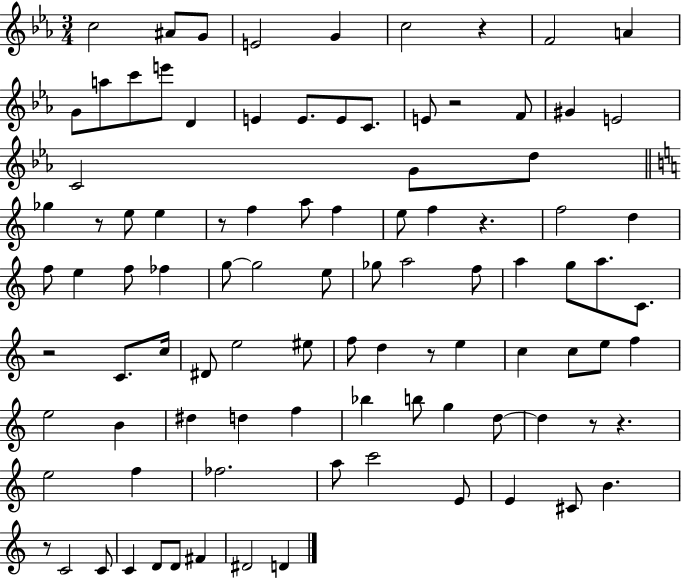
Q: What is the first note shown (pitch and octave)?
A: C5